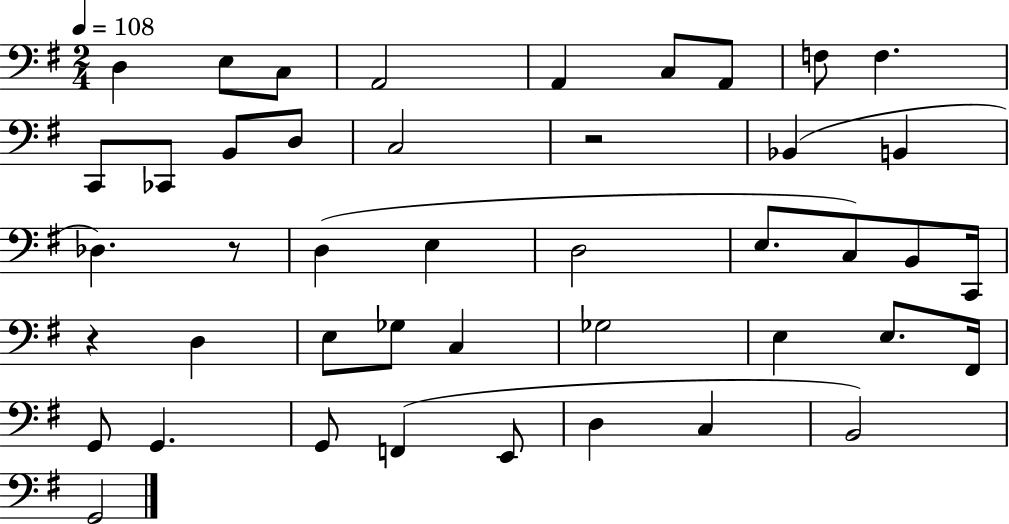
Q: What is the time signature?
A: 2/4